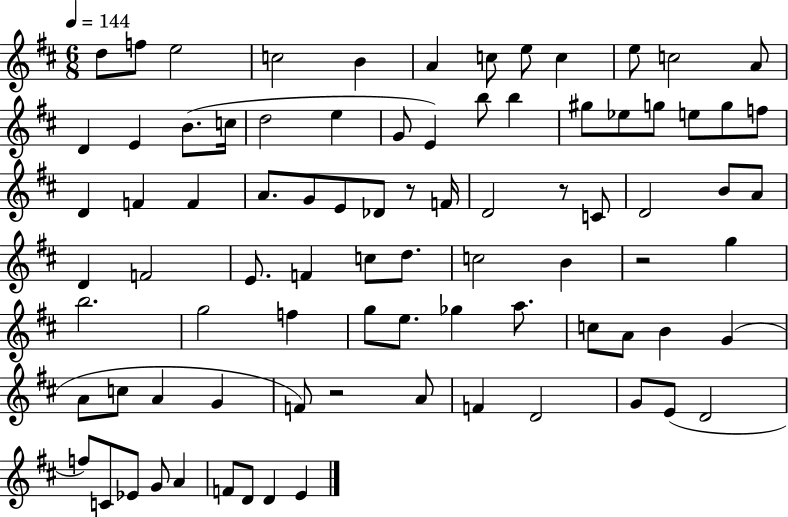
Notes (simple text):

D5/e F5/e E5/h C5/h B4/q A4/q C5/e E5/e C5/q E5/e C5/h A4/e D4/q E4/q B4/e. C5/s D5/h E5/q G4/e E4/q B5/e B5/q G#5/e Eb5/e G5/e E5/e G5/e F5/e D4/q F4/q F4/q A4/e. G4/e E4/e Db4/e R/e F4/s D4/h R/e C4/e D4/h B4/e A4/e D4/q F4/h E4/e. F4/q C5/e D5/e. C5/h B4/q R/h G5/q B5/h. G5/h F5/q G5/e E5/e. Gb5/q A5/e. C5/e A4/e B4/q G4/q A4/e C5/e A4/q G4/q F4/e R/h A4/e F4/q D4/h G4/e E4/e D4/h F5/e C4/e Eb4/e G4/e A4/q F4/e D4/e D4/q E4/q